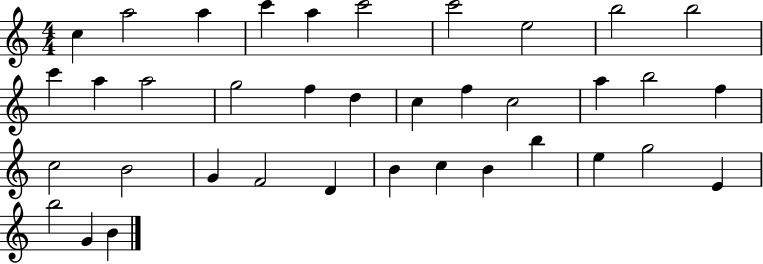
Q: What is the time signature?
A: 4/4